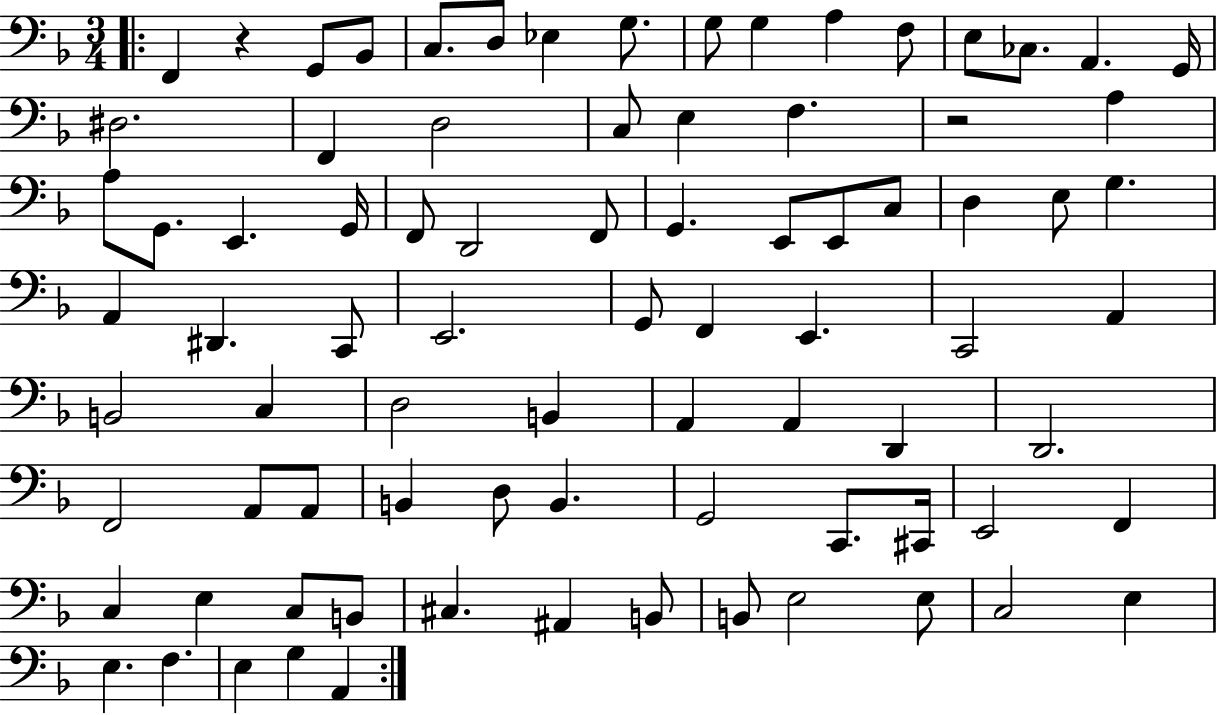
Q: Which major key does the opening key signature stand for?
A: F major